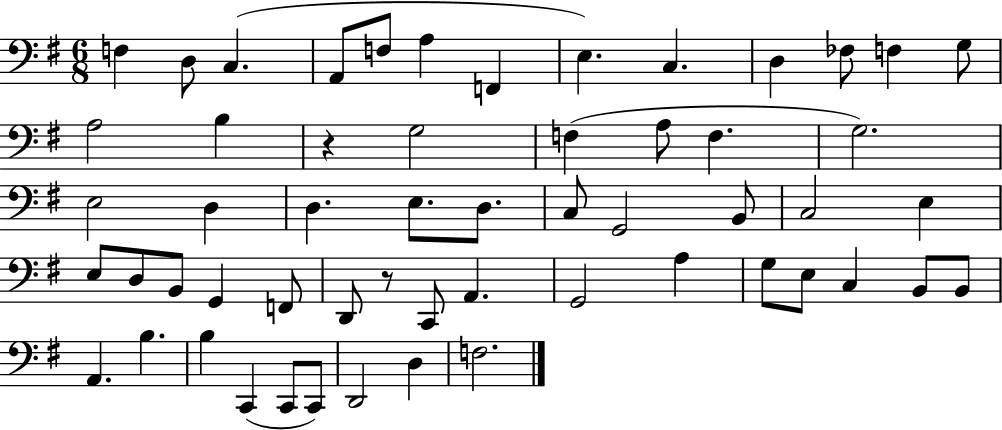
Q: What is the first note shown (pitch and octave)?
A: F3